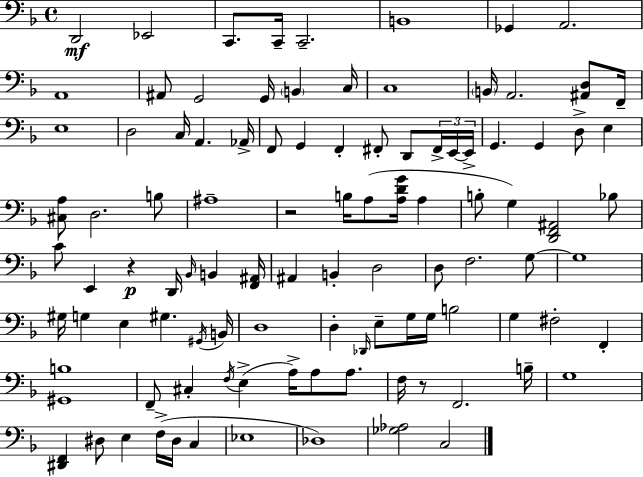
D2/h Eb2/h C2/e. C2/s C2/h. B2/w Gb2/q A2/h. A2/w A#2/e G2/h G2/s B2/q C3/s C3/w B2/s A2/h. [A#2,D3]/e F2/s E3/w D3/h C3/s A2/q. Ab2/s F2/e G2/q F2/q F#2/e D2/e 3(F#2/s E2/s E2/s) G2/q. G2/q D3/e E3/q [C#3,A3]/e D3/h. B3/e A#3/w R/h B3/s A3/e [A3,D4,G4]/s A3/q B3/e G3/q [D2,F2,A#2]/h Bb3/e C4/e E2/q R/q D2/s {Bb2/s} B2/q [F2,A#2]/s A#2/q B2/q D3/h D3/e F3/h. G3/e G3/w G#3/s G3/q E3/q G#3/q. {G#2/s} B2/s D3/w D3/q {Db2/s} E3/e G3/s G3/s B3/h G3/q F#3/h F2/q [G#2,B3]/w F2/e C#3/q {F3/s} E3/q A3/s A3/e A3/e. F3/s R/e F2/h. B3/s G3/w [D#2,F2]/q D#3/e E3/q F3/s D#3/s C3/q Eb3/w Db3/w [Gb3,Ab3]/h C3/h